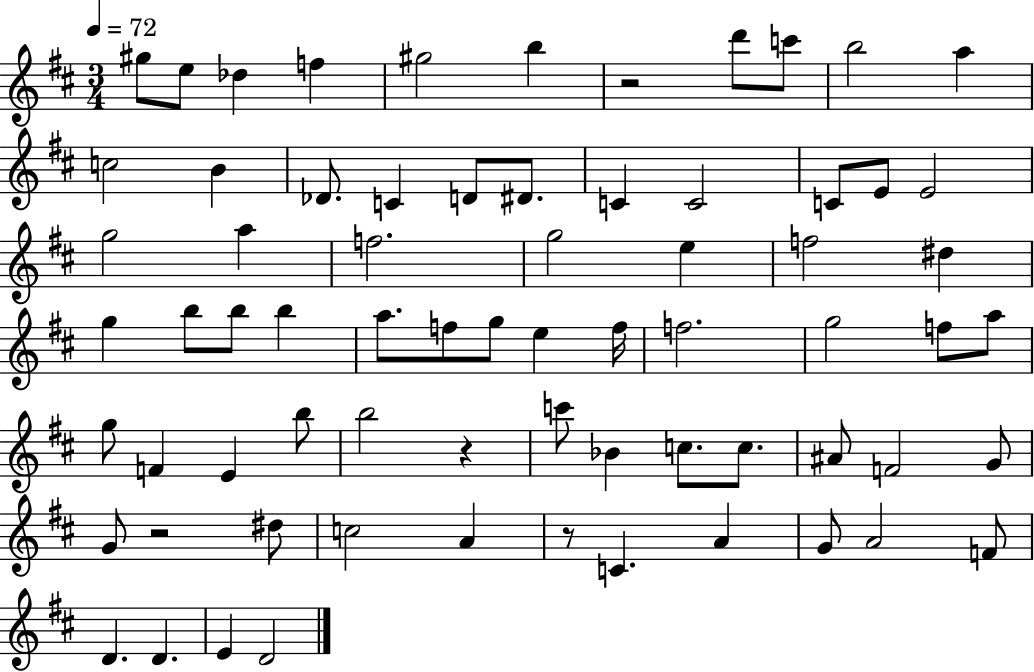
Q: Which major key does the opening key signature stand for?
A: D major